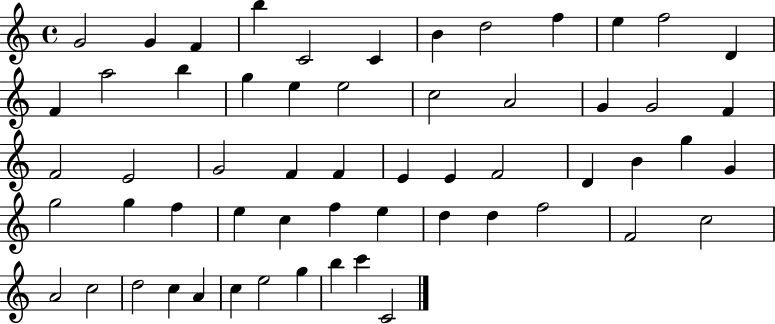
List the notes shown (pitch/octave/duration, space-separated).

G4/h G4/q F4/q B5/q C4/h C4/q B4/q D5/h F5/q E5/q F5/h D4/q F4/q A5/h B5/q G5/q E5/q E5/h C5/h A4/h G4/q G4/h F4/q F4/h E4/h G4/h F4/q F4/q E4/q E4/q F4/h D4/q B4/q G5/q G4/q G5/h G5/q F5/q E5/q C5/q F5/q E5/q D5/q D5/q F5/h F4/h C5/h A4/h C5/h D5/h C5/q A4/q C5/q E5/h G5/q B5/q C6/q C4/h